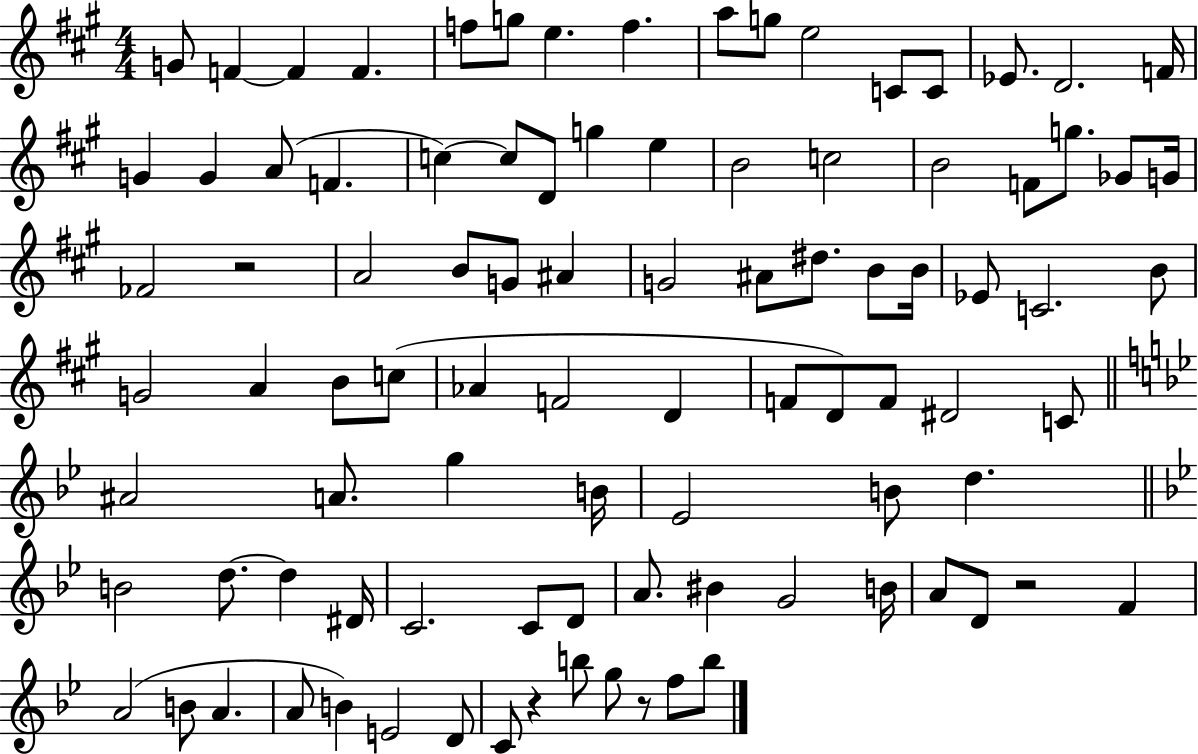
G4/e F4/q F4/q F4/q. F5/e G5/e E5/q. F5/q. A5/e G5/e E5/h C4/e C4/e Eb4/e. D4/h. F4/s G4/q G4/q A4/e F4/q. C5/q C5/e D4/e G5/q E5/q B4/h C5/h B4/h F4/e G5/e. Gb4/e G4/s Fb4/h R/h A4/h B4/e G4/e A#4/q G4/h A#4/e D#5/e. B4/e B4/s Eb4/e C4/h. B4/e G4/h A4/q B4/e C5/e Ab4/q F4/h D4/q F4/e D4/e F4/e D#4/h C4/e A#4/h A4/e. G5/q B4/s Eb4/h B4/e D5/q. B4/h D5/e. D5/q D#4/s C4/h. C4/e D4/e A4/e. B#4/q G4/h B4/s A4/e D4/e R/h F4/q A4/h B4/e A4/q. A4/e B4/q E4/h D4/e C4/e R/q B5/e G5/e R/e F5/e B5/e